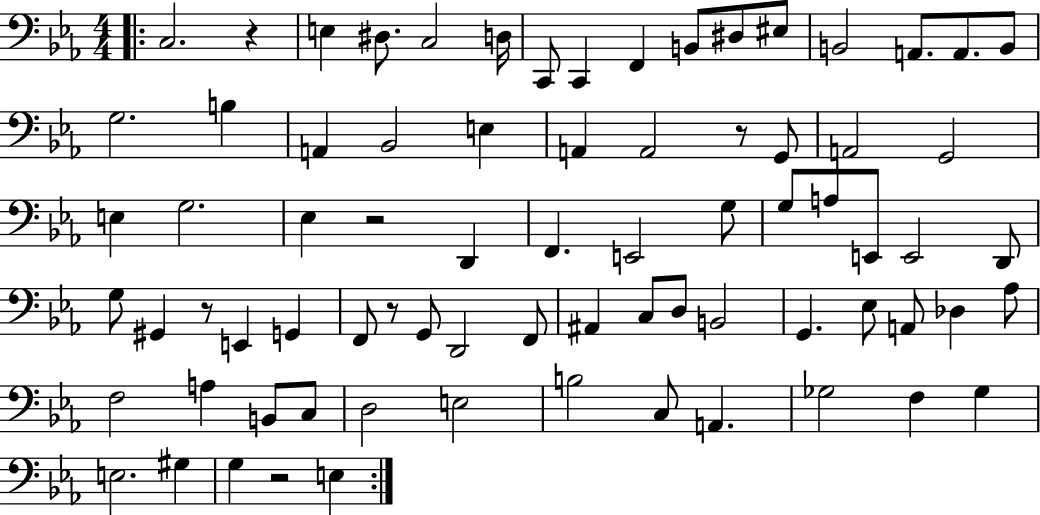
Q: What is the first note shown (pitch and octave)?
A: C3